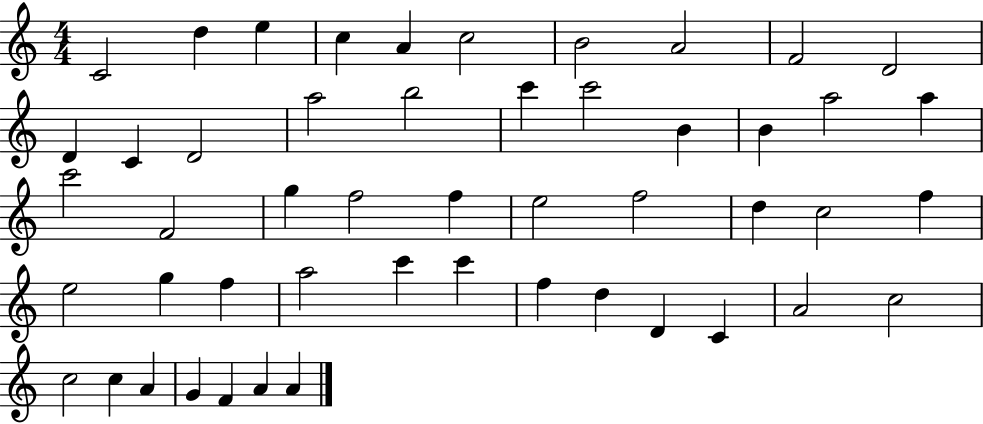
C4/h D5/q E5/q C5/q A4/q C5/h B4/h A4/h F4/h D4/h D4/q C4/q D4/h A5/h B5/h C6/q C6/h B4/q B4/q A5/h A5/q C6/h F4/h G5/q F5/h F5/q E5/h F5/h D5/q C5/h F5/q E5/h G5/q F5/q A5/h C6/q C6/q F5/q D5/q D4/q C4/q A4/h C5/h C5/h C5/q A4/q G4/q F4/q A4/q A4/q